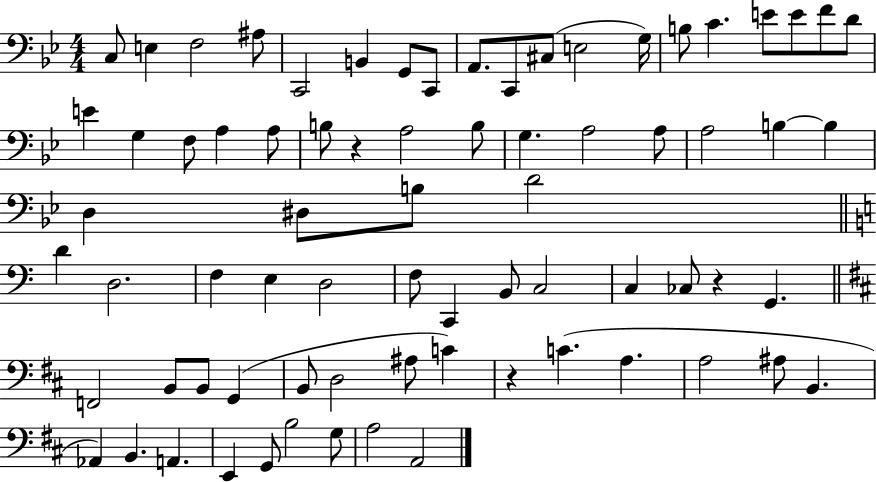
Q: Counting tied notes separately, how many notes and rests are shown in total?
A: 74